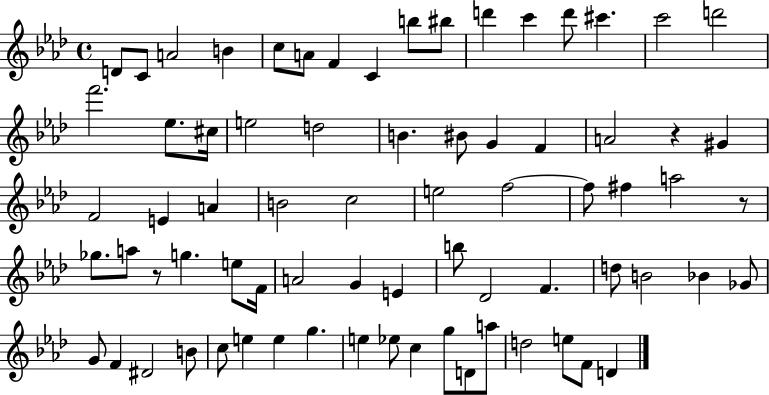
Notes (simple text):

D4/e C4/e A4/h B4/q C5/e A4/e F4/q C4/q B5/e B#5/e D6/q C6/q D6/e C#6/q. C6/h D6/h F6/h. Eb5/e. C#5/s E5/h D5/h B4/q. B#4/e G4/q F4/q A4/h R/q G#4/q F4/h E4/q A4/q B4/h C5/h E5/h F5/h F5/e F#5/q A5/h R/e Gb5/e. A5/e R/e G5/q. E5/e F4/s A4/h G4/q E4/q B5/e Db4/h F4/q. D5/e B4/h Bb4/q Gb4/e G4/e F4/q D#4/h B4/e C5/e E5/q E5/q G5/q. E5/q Eb5/e C5/q G5/e D4/e A5/e D5/h E5/e F4/e D4/q